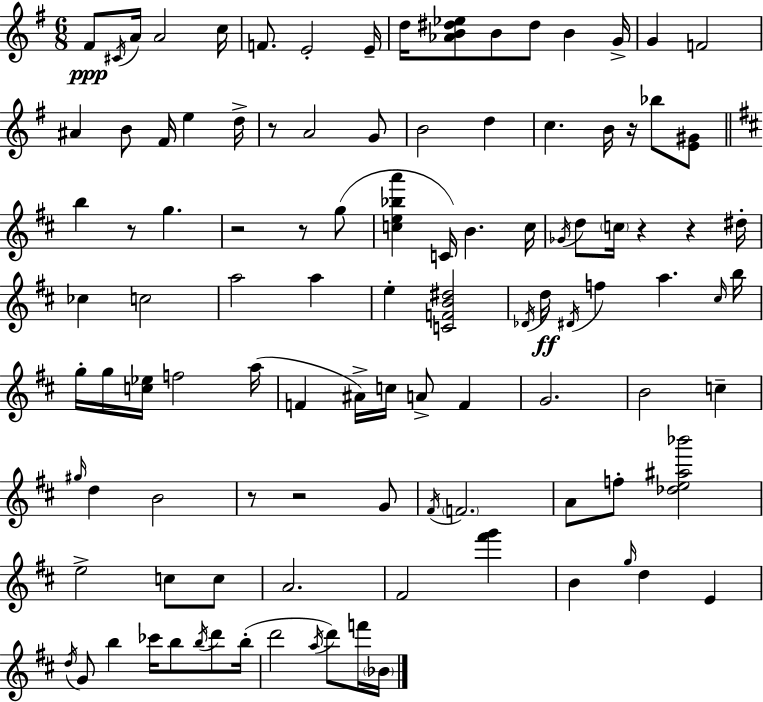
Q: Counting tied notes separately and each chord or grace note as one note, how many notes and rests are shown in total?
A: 107